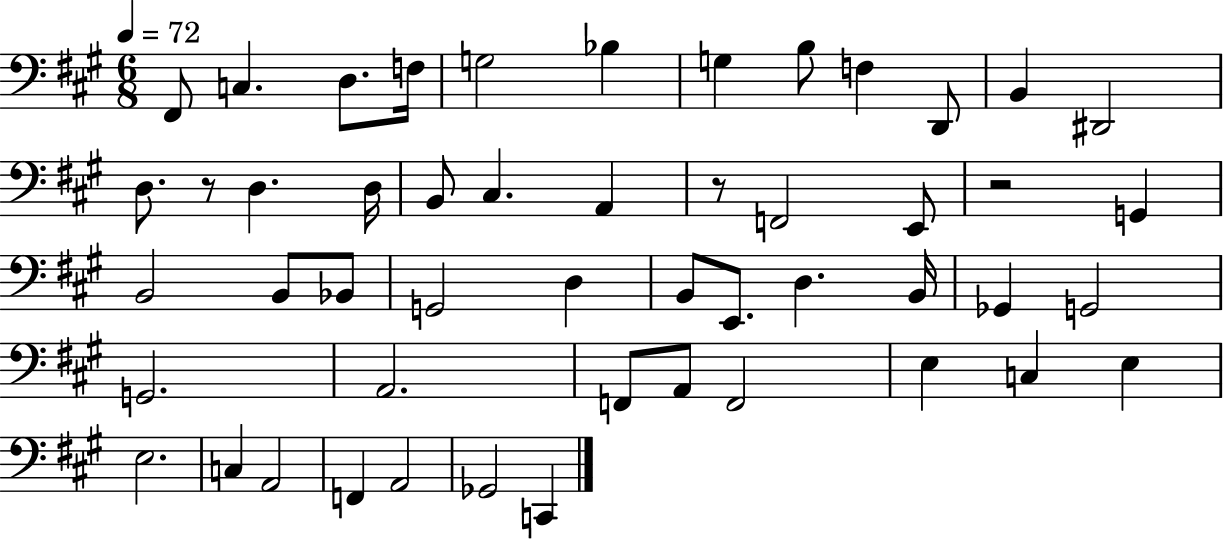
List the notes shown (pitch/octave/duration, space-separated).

F#2/e C3/q. D3/e. F3/s G3/h Bb3/q G3/q B3/e F3/q D2/e B2/q D#2/h D3/e. R/e D3/q. D3/s B2/e C#3/q. A2/q R/e F2/h E2/e R/h G2/q B2/h B2/e Bb2/e G2/h D3/q B2/e E2/e. D3/q. B2/s Gb2/q G2/h G2/h. A2/h. F2/e A2/e F2/h E3/q C3/q E3/q E3/h. C3/q A2/h F2/q A2/h Gb2/h C2/q